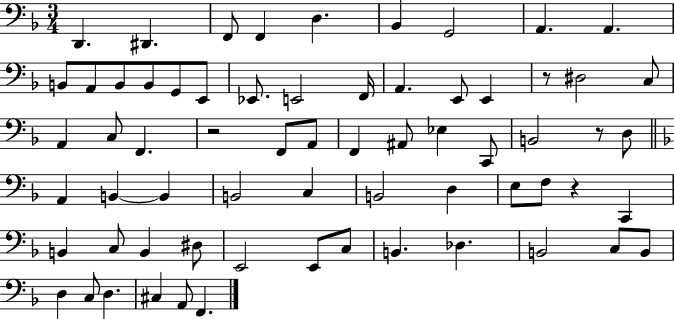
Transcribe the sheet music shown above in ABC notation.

X:1
T:
M:3/4
L:1/8
K:F clef=bass
D,,3 ^D,,3 | F,, F,,2 D,3 | B,,2 G,,4 | A,,3 A,,3 |
=B,, A,, =B,, =B,, G,, E,, | _E,,3/2 =E,,4 F,,/2 | A,,3 E,, E,,2 | z ^D,4 C, |
A,,2 C, F,,3 | z4 F,, A,, | F,,2 ^A,, _E,2 C,, | =B,,4 z D, ||
K:F clef=bass
A,,2 =B,,2- =B,,2 | =B,,4 C,2 | =B,,4 D,2 | E, F, z2 C,,2 |
=B,,2 C, =B,,2 ^D, | E,,4 E,, C, | =B,,3 _D,3 | =B,,4 C, =B,, |
D,2 C, D,3 | ^C,2 A,, F,,3 |]